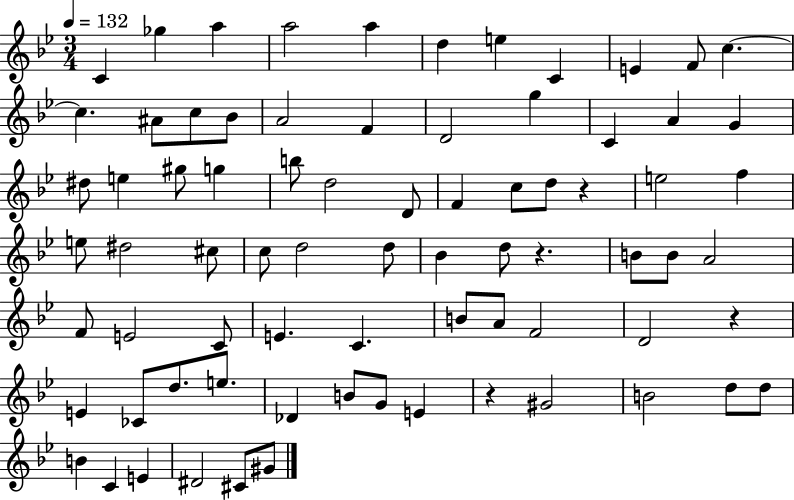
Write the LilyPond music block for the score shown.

{
  \clef treble
  \numericTimeSignature
  \time 3/4
  \key bes \major
  \tempo 4 = 132
  c'4 ges''4 a''4 | a''2 a''4 | d''4 e''4 c'4 | e'4 f'8 c''4.~ | \break c''4. ais'8 c''8 bes'8 | a'2 f'4 | d'2 g''4 | c'4 a'4 g'4 | \break dis''8 e''4 gis''8 g''4 | b''8 d''2 d'8 | f'4 c''8 d''8 r4 | e''2 f''4 | \break e''8 dis''2 cis''8 | c''8 d''2 d''8 | bes'4 d''8 r4. | b'8 b'8 a'2 | \break f'8 e'2 c'8 | e'4. c'4. | b'8 a'8 f'2 | d'2 r4 | \break e'4 ces'8 d''8. e''8. | des'4 b'8 g'8 e'4 | r4 gis'2 | b'2 d''8 d''8 | \break b'4 c'4 e'4 | dis'2 cis'8 gis'8 | \bar "|."
}